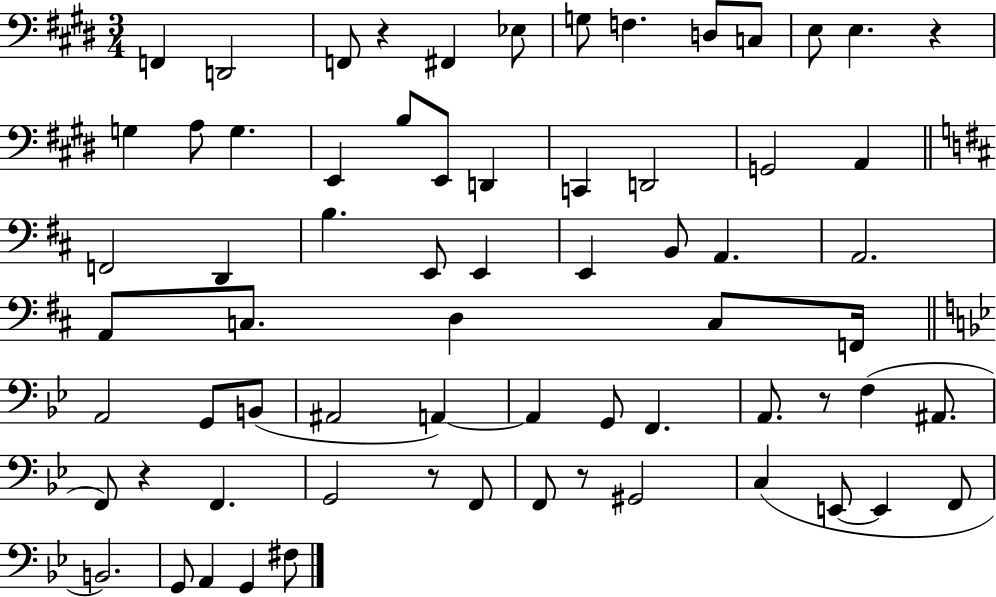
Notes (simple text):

F2/q D2/h F2/e R/q F#2/q Eb3/e G3/e F3/q. D3/e C3/e E3/e E3/q. R/q G3/q A3/e G3/q. E2/q B3/e E2/e D2/q C2/q D2/h G2/h A2/q F2/h D2/q B3/q. E2/e E2/q E2/q B2/e A2/q. A2/h. A2/e C3/e. D3/q C3/e F2/s A2/h G2/e B2/e A#2/h A2/q A2/q G2/e F2/q. A2/e. R/e F3/q A#2/e. F2/e R/q F2/q. G2/h R/e F2/e F2/e R/e G#2/h C3/q E2/e E2/q F2/e B2/h. G2/e A2/q G2/q F#3/e